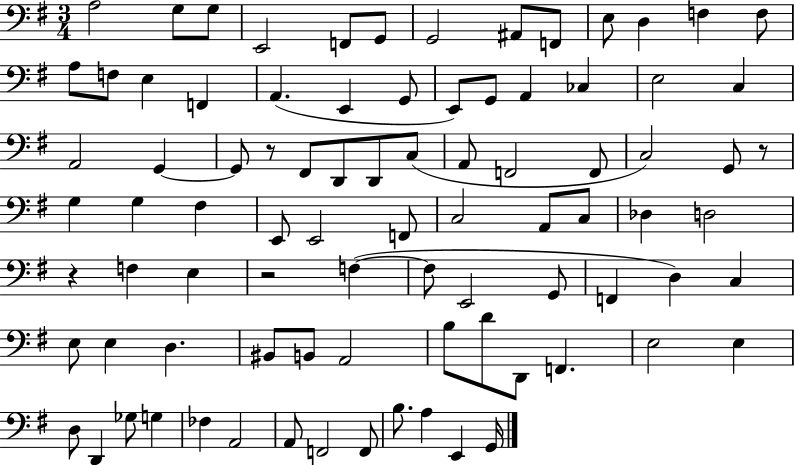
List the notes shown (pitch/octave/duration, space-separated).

A3/h G3/e G3/e E2/h F2/e G2/e G2/h A#2/e F2/e E3/e D3/q F3/q F3/e A3/e F3/e E3/q F2/q A2/q. E2/q G2/e E2/e G2/e A2/q Cb3/q E3/h C3/q A2/h G2/q G2/e R/e F#2/e D2/e D2/e C3/e A2/e F2/h F2/e C3/h G2/e R/e G3/q G3/q F#3/q E2/e E2/h F2/e C3/h A2/e C3/e Db3/q D3/h R/q F3/q E3/q R/h F3/q F3/e E2/h G2/e F2/q D3/q C3/q E3/e E3/q D3/q. B#2/e B2/e A2/h B3/e D4/e D2/e F2/q. E3/h E3/q D3/e D2/q Gb3/e G3/q Fb3/q A2/h A2/e F2/h F2/e B3/e. A3/q E2/q G2/s